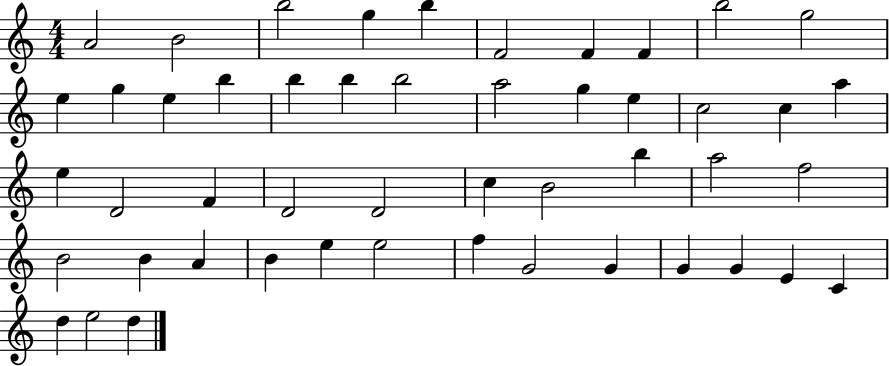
{
  \clef treble
  \numericTimeSignature
  \time 4/4
  \key c \major
  a'2 b'2 | b''2 g''4 b''4 | f'2 f'4 f'4 | b''2 g''2 | \break e''4 g''4 e''4 b''4 | b''4 b''4 b''2 | a''2 g''4 e''4 | c''2 c''4 a''4 | \break e''4 d'2 f'4 | d'2 d'2 | c''4 b'2 b''4 | a''2 f''2 | \break b'2 b'4 a'4 | b'4 e''4 e''2 | f''4 g'2 g'4 | g'4 g'4 e'4 c'4 | \break d''4 e''2 d''4 | \bar "|."
}